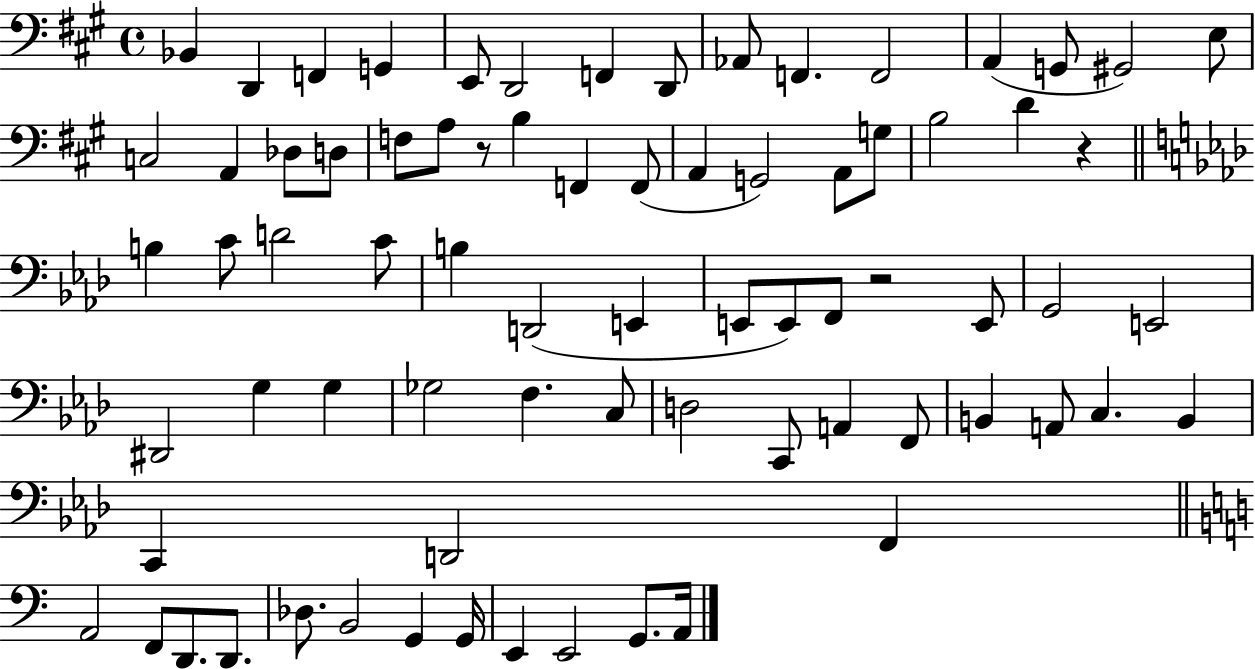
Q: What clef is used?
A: bass